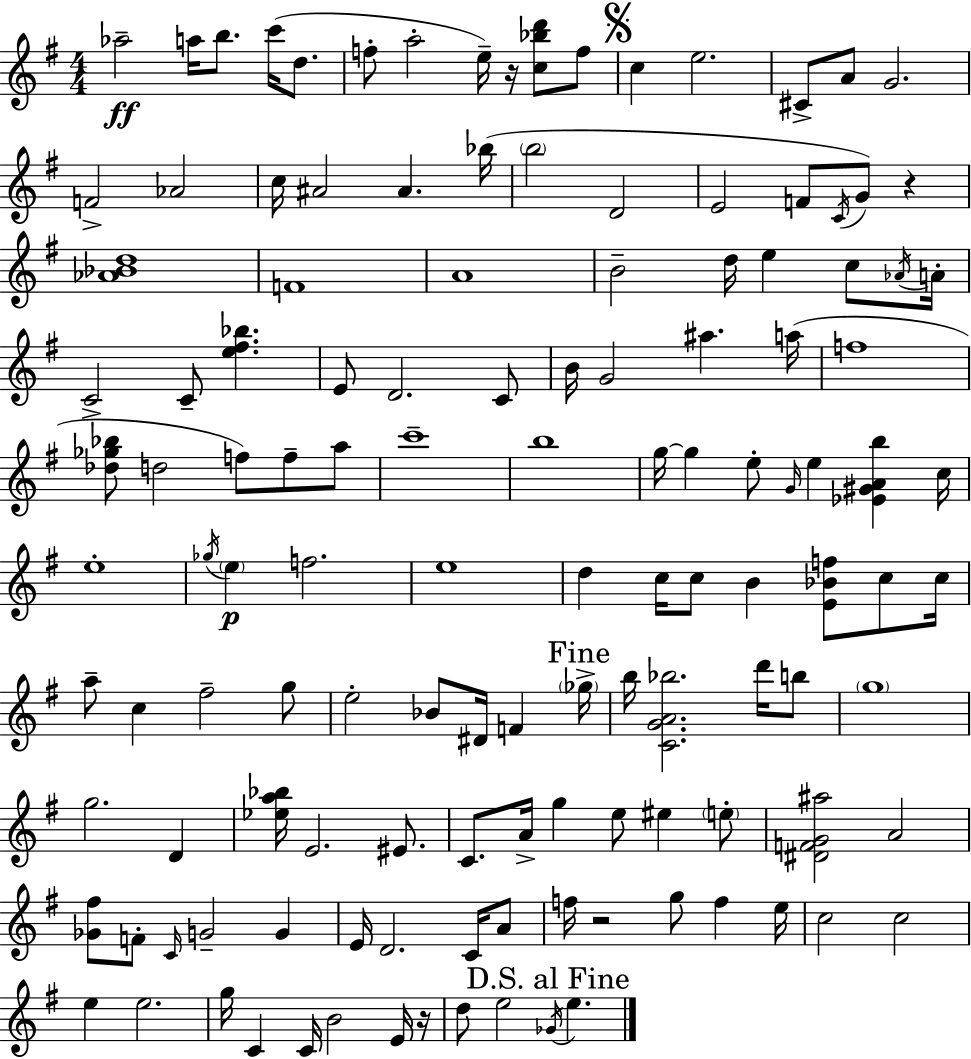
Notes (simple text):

Ab5/h A5/s B5/e. C6/s D5/e. F5/e A5/h E5/s R/s [C5,Bb5,D6]/e F5/e C5/q E5/h. C#4/e A4/e G4/h. F4/h Ab4/h C5/s A#4/h A#4/q. Bb5/s B5/h D4/h E4/h F4/e {C4/s} G4/e R/q [Ab4,Bb4,D5]/w F4/w A4/w B4/h D5/s E5/q C5/e {Ab4/s} A4/s C4/h C4/e [E5,F#5,Bb5]/q. E4/e D4/h. C4/e B4/s G4/h A#5/q. A5/s F5/w [Db5,Gb5,Bb5]/e D5/h F5/e F5/e A5/e C6/w B5/w G5/s G5/q E5/e {G4/s} E5/q [Eb4,G#4,A4,B5]/q C5/s E5/w {Gb5/s} E5/q F5/h. E5/w D5/q C5/s C5/e B4/q [E4,Bb4,F5]/e C5/e C5/s A5/e C5/q F#5/h G5/e E5/h Bb4/e D#4/s F4/q Gb5/s B5/s [C4,G4,A4,Bb5]/h. D6/s B5/e G5/w G5/h. D4/q [Eb5,A5,Bb5]/s E4/h. E#4/e. C4/e. A4/s G5/q E5/e E#5/q E5/e [D#4,F4,G4,A#5]/h A4/h [Gb4,F#5]/e F4/e {C4/s} G4/h G4/q E4/s D4/h. C4/s A4/e F5/s R/h G5/e F5/q E5/s C5/h C5/h E5/q E5/h. G5/s C4/q C4/s B4/h E4/s R/s D5/e E5/h {Gb4/s} E5/q.